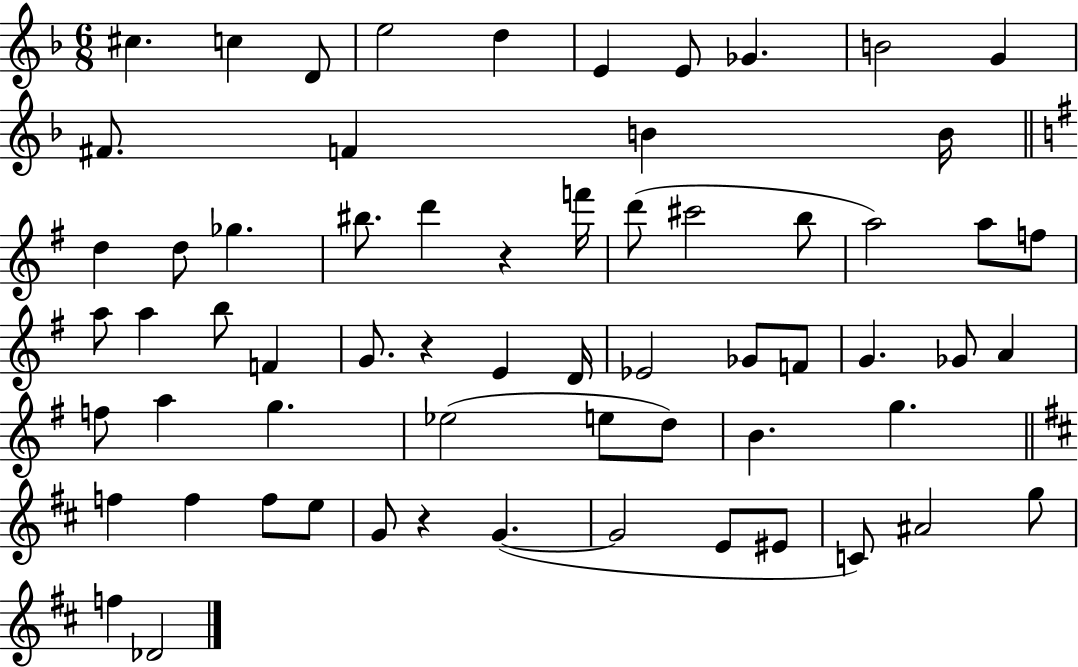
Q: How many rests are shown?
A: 3